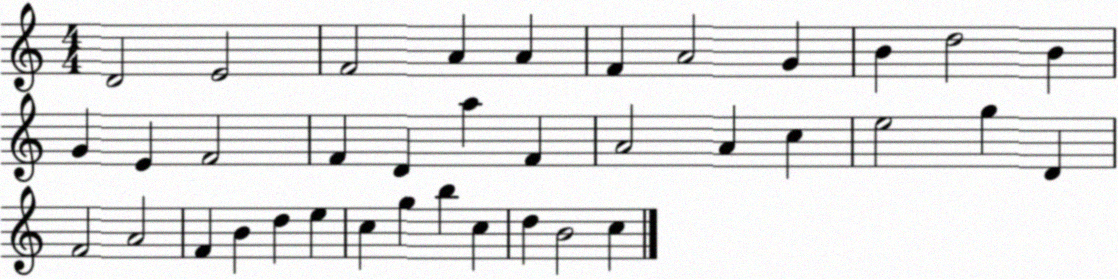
X:1
T:
M:4/4
L:1/8
K:C
D4 E4 | F4 A2 A2 | F2 A4 G2 | B2 d4 B2 |
G2 E2 F4 | F2 D2 a2 F2 | A4 A2 c2 | e4 g2 D2 |
F4 A4 | F2 B2 d2 e2 | c2 g2 b2 c2 | d2 B4 c2 |]